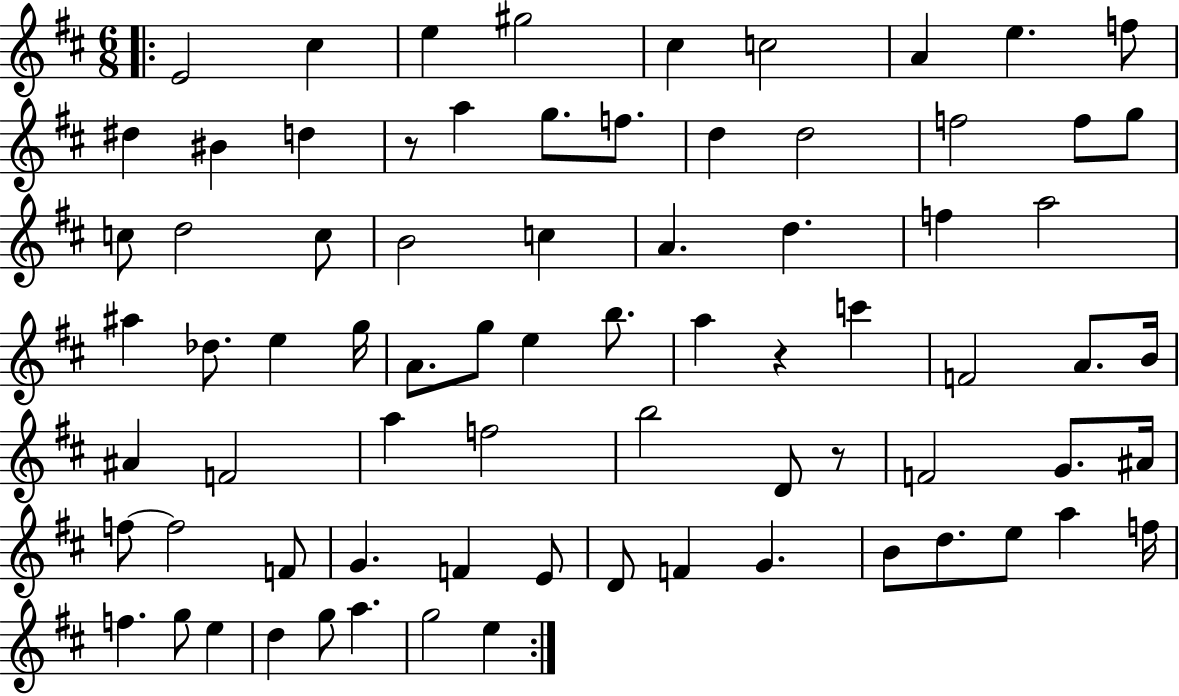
X:1
T:
M:6/8
L:1/8
K:D
|: E4 c2 | e2 ^g4 | c2 =c4 | A2 e3 =f |
^d2 ^B2 =d2 | z a2 g3/2 =f3/2 | d2 d4 | =f4 =f g |
=c d4 =c | B4 =c2 | A3 d3 | =f2 a4 |
^a2 _d3/2 e2 g/2 | A3/2 g e2 b3/2 | a2 z2 =c'2 | =F4 A3/2 B/2 |
^A2 =F4 | a2 =f4 | b4 D z | =F4 G3/2 ^A/2 |
=f- =f4 =F | G3 =F2 E | D =F2 G3 | B d3/2 e a2 =f/2 |
=f3 g e2 | d2 g a3 | g4 e2 :|